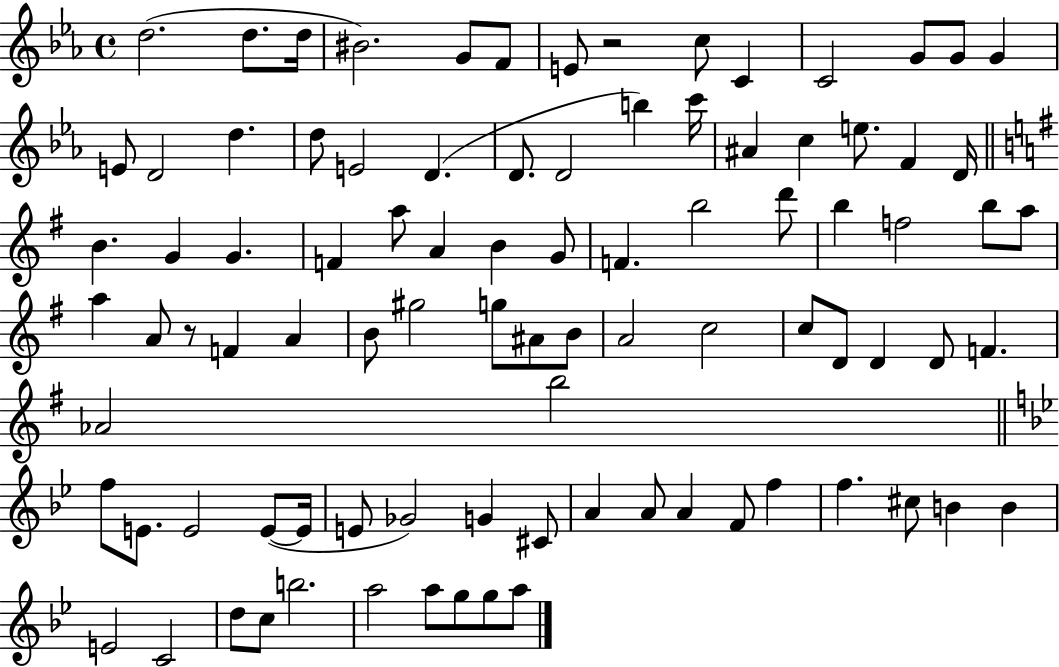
X:1
T:
M:C
L:1/8
K:Eb
(d6 d3/2 d/2 | ^B6) G F | =E z4 c C2 | C4 G G G2 |
=E D4 d3 | d =E4 (D3 | D3/2 D4 =b2) c'/2 | ^A2 c2 =e3/2 F2 D/2 ||
K:G
B3 G2 G3 | =F2 a A2 B2 G | =F3 b4 d' | b2 =f4 b a |
a2 A z =F2 A2 | B ^g4 =g ^A B | A4 c4 | c D D2 D =F3 |
_A4 b4 ||
K:Gm
f =E3/2 =E4 (=E- =E/2 | =E _G4) =G2 ^C | A2 A A2 F f2 | f3 ^c =B2 =B2 |
=E4 C4 | d c =b6 | a4 a g g a |]